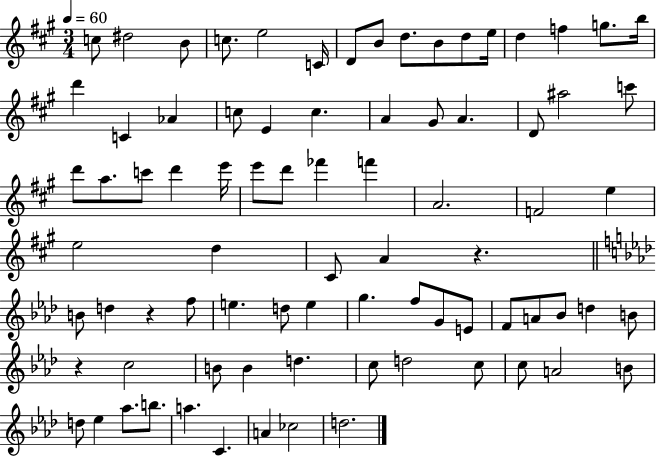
{
  \clef treble
  \numericTimeSignature
  \time 3/4
  \key a \major
  \tempo 4 = 60
  c''8 dis''2 b'8 | c''8. e''2 c'16 | d'8 b'8 d''8. b'8 d''8 e''16 | d''4 f''4 g''8. b''16 | \break d'''4 c'4 aes'4 | c''8 e'4 c''4. | a'4 gis'8 a'4. | d'8 ais''2 c'''8 | \break d'''8 a''8. c'''8 d'''4 e'''16 | e'''8 d'''8 fes'''4 f'''4 | a'2. | f'2 e''4 | \break e''2 d''4 | cis'8 a'4 r4. | \bar "||" \break \key aes \major b'8 d''4 r4 f''8 | e''4. d''8 e''4 | g''4. f''8 g'8 e'8 | f'8 a'8 bes'8 d''4 b'8 | \break r4 c''2 | b'8 b'4 d''4. | c''8 d''2 c''8 | c''8 a'2 b'8 | \break d''8 ees''4 aes''8. b''8. | a''4. c'4. | a'4 ces''2 | d''2. | \break \bar "|."
}